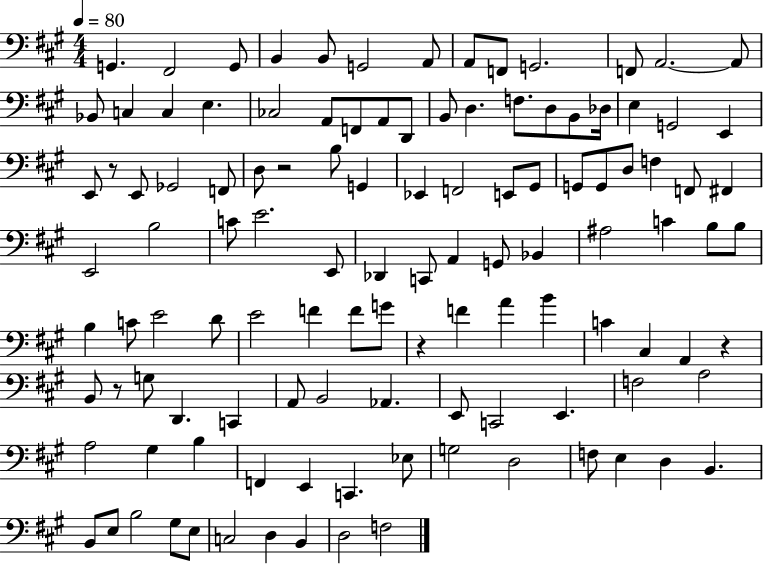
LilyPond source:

{
  \clef bass
  \numericTimeSignature
  \time 4/4
  \key a \major
  \tempo 4 = 80
  g,4. fis,2 g,8 | b,4 b,8 g,2 a,8 | a,8 f,8 g,2. | f,8 a,2.~ a,8 | \break bes,8 c4 c4 e4. | ces2 a,8 f,8 a,8 d,8 | b,8 d4. f8. d8 b,8 des16 | e4 g,2 e,4 | \break e,8 r8 e,8 ges,2 f,8 | d8 r2 b8 g,4 | ees,4 f,2 e,8 gis,8 | g,8 g,8 d8 f4 f,8 fis,4 | \break e,2 b2 | c'8 e'2. e,8 | des,4 c,8 a,4 g,8 bes,4 | ais2 c'4 b8 b8 | \break b4 c'8 e'2 d'8 | e'2 f'4 f'8 g'8 | r4 f'4 a'4 b'4 | c'4 cis4 a,4 r4 | \break b,8 r8 g8 d,4. c,4 | a,8 b,2 aes,4. | e,8 c,2 e,4. | f2 a2 | \break a2 gis4 b4 | f,4 e,4 c,4. ees8 | g2 d2 | f8 e4 d4 b,4. | \break b,8 e8 b2 gis8 e8 | c2 d4 b,4 | d2 f2 | \bar "|."
}